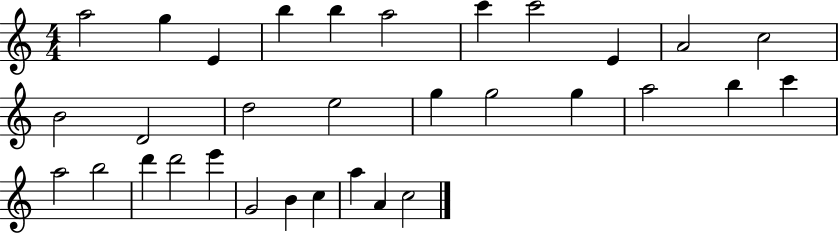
A5/h G5/q E4/q B5/q B5/q A5/h C6/q C6/h E4/q A4/h C5/h B4/h D4/h D5/h E5/h G5/q G5/h G5/q A5/h B5/q C6/q A5/h B5/h D6/q D6/h E6/q G4/h B4/q C5/q A5/q A4/q C5/h